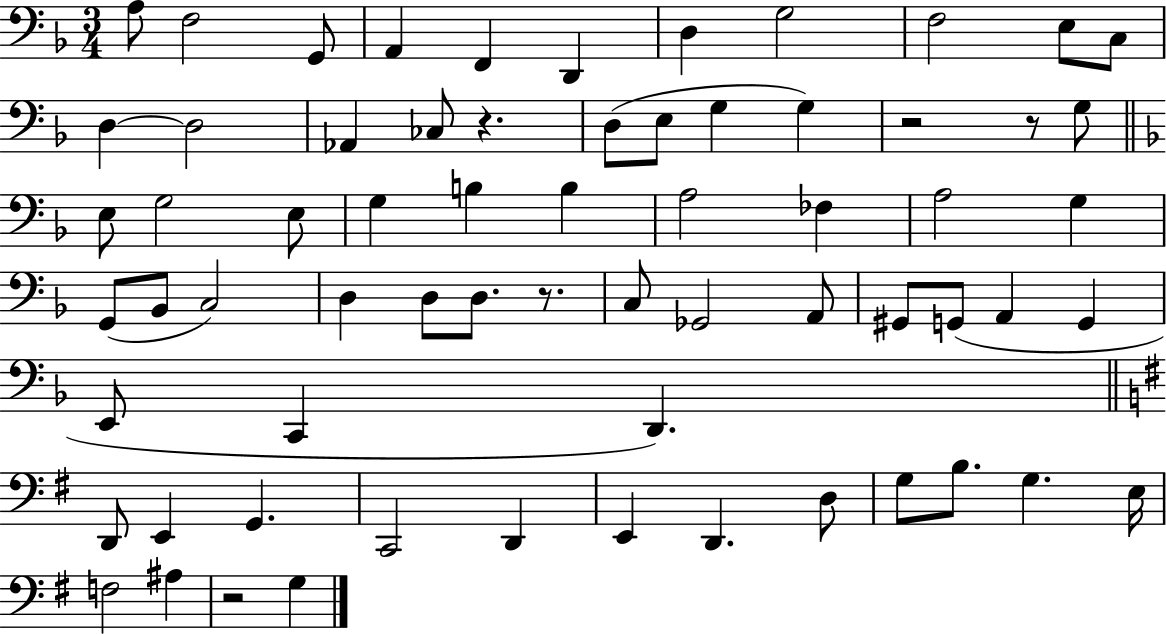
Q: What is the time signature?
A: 3/4